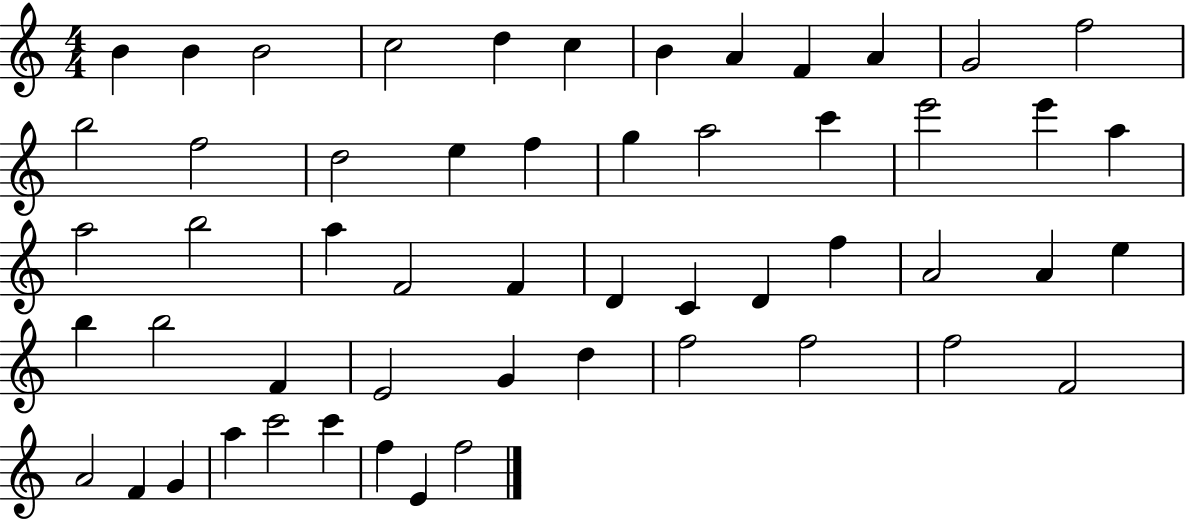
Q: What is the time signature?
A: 4/4